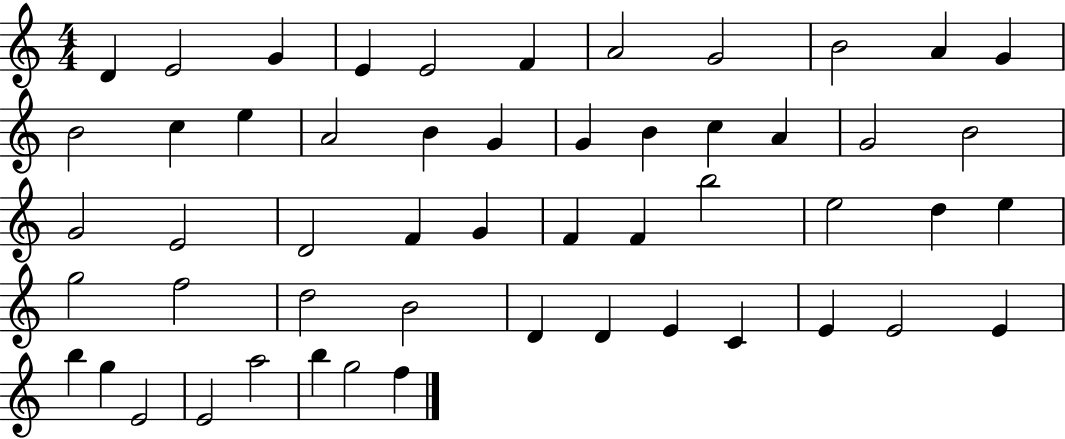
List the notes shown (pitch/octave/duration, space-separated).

D4/q E4/h G4/q E4/q E4/h F4/q A4/h G4/h B4/h A4/q G4/q B4/h C5/q E5/q A4/h B4/q G4/q G4/q B4/q C5/q A4/q G4/h B4/h G4/h E4/h D4/h F4/q G4/q F4/q F4/q B5/h E5/h D5/q E5/q G5/h F5/h D5/h B4/h D4/q D4/q E4/q C4/q E4/q E4/h E4/q B5/q G5/q E4/h E4/h A5/h B5/q G5/h F5/q